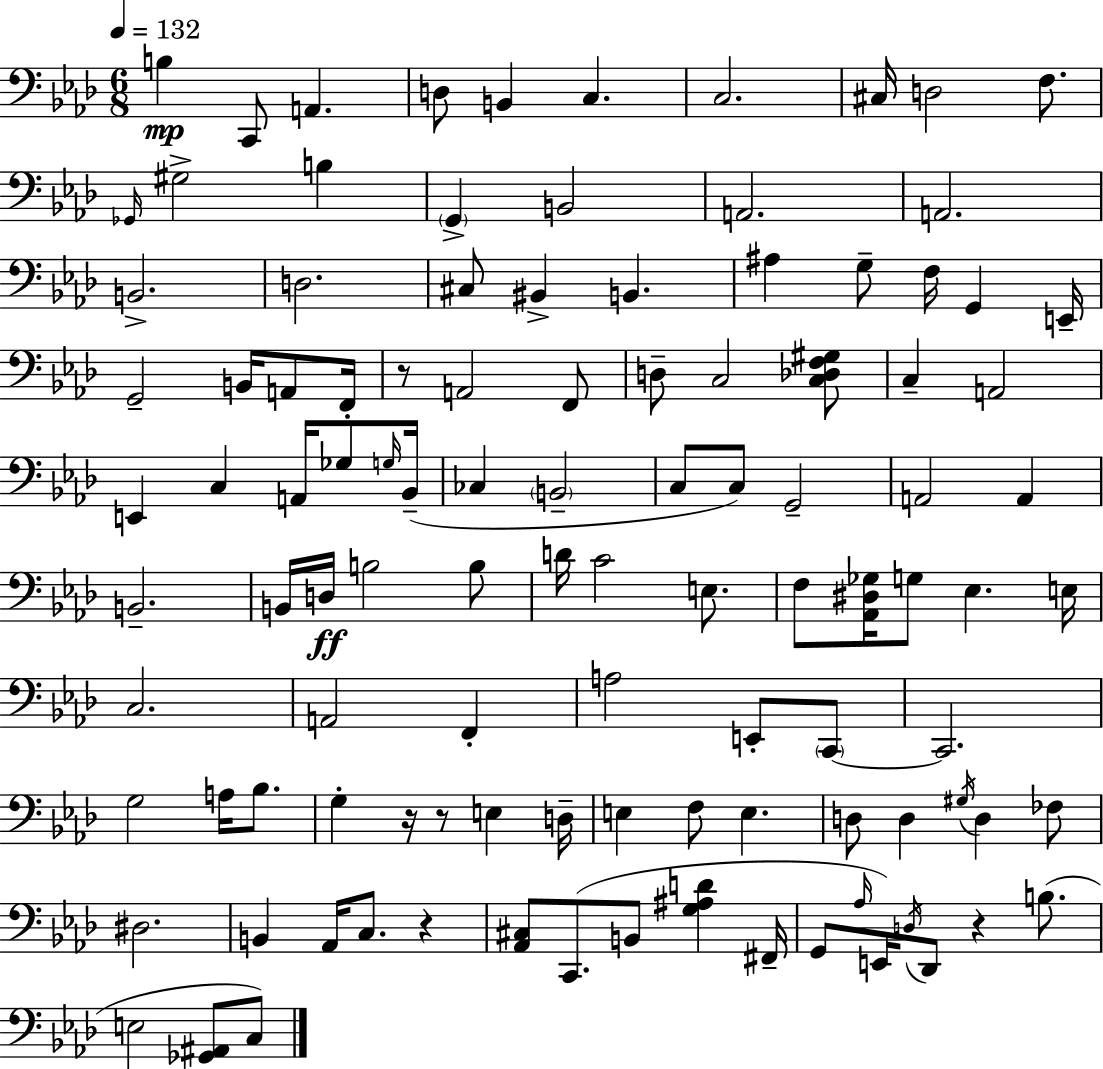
X:1
T:
M:6/8
L:1/8
Q:1/4=132
K:Fm clef=bass
!mp!=B,2 C,, =A,,3 | =D, =B,,2 C,3 | C,6 | ^C,/2 =D,4 F,3/2 |
{_G,,/2} !accent!^G,4 =B,2 | !accent!G,,2 =B,,4 | =A,,6 | =A,,6 |
!accent!=B,,6 | =D,6 | ^C, !accent!^B,,2 =B,,3 | ^A,2 !tenuto!G, F,/2 G,,2 !tenuto!=E,,/2 |
!tenuto!G,,4 =B,,/2 =A,, .F,,/2 | z =A,,4 F,, | !tenuto!=D, C,4 [C,_D,F,^G,] | !tenuto!C,2 =A,,4 |
=E,,2 C,2 =A,,/2 _G, {=G,/2} (!tenuto!B,,/2 | _C,2 !tenuto!=B,,4 | C, C,) !tenuto!G,,4 | =A,,4 =A,,2 |
!tenuto!=B,,6 | =B,,/2 !ff!=D,/2 =B,4 =B, | =D/2 C4 =E,3/2 | F, [A,,^D,_G,]/2 =G, E,3 =E,/2 |
C,6 | =A,,4 .F,,2 | =A,4 .=E,, C,,- | C,,6 |
G,4 =A,/2 B,3/2 | .G,2 z/2 z =E,2 !tenuto!=D,/2 | =E,2 F, =E,3 | =D, =D,2 {/^G,/2} =D,2 _F, |
^D,6 | =B,,2 A,,/2 C,3/2 z2 | [A,,^C,] (=C,,3/2 =B,, [G,^A,=D]2 !tenuto!^F,,/2 | G,, {A,/2} =E,,/2) {/=D,/2} _D,, z2 (=B,3/2 |
=E,4 [_G,,^A,,] C,) |]